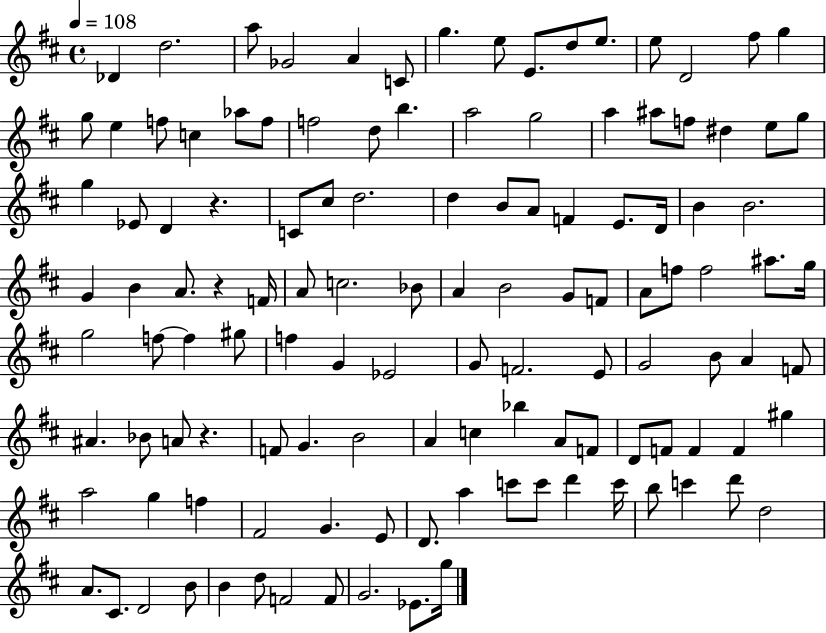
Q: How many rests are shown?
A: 3